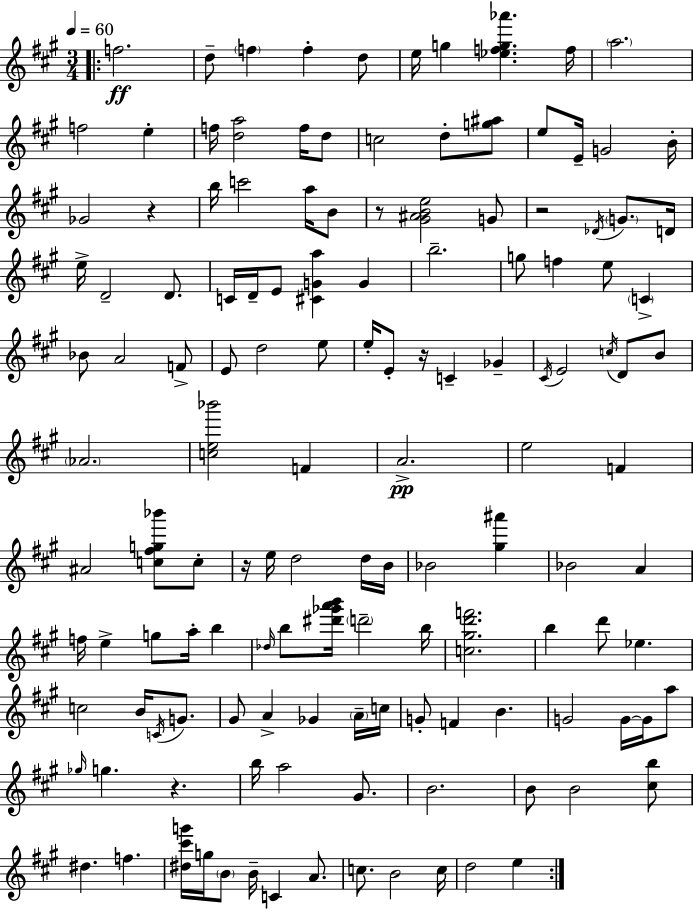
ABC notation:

X:1
T:
M:3/4
L:1/8
Q:1/4=60
K:A
|: !ff!=f6 | !tenuto!d =f2 .=f2 d | e/2 =g2 [_e=f=g_a']3 =f/2 | a6 |
=f4 .e2 | =f/2 [da]4 =f/2 d | =c4 .d [=g^a] | e !tenuto!E/2 =G4 .B/2 |
_G4 z2 | b/2 =c'4 a/2 B | z [G^ABe]4 =G | z4 {/_D/2} =G3/2 =D/2 |
!accent!e/2 !tenuto!D4 D3/2 | =C/2 !tenuto!D/2 E [^C=Ga]2 =G2 | !tenuto!b6 | =g =f2 e !accent!=C2 |
_B A4 !accent!=F | E d4 e | .e/2 .E z/2 !tenuto!=C2 !tenuto!_G2 | {/C/2} E4 {/=c/2} D B |
_A6 | [=ce_b']4 =F2 | !pp!!accent!A6 | e4 =F2 |
^A4 [=cf=g_b'] .=c | z/2 e/2 d4 d/2 B/2 | _B4 [g^a']2 | _B4 A2 |
=f/2 !accent!e2 =g .a/2 b2 | {_d/2} b [^d'_g'a'b']/2 !tenuto!=d'4 b/2 | [=cgd'=f']6 | b2 d' _e3 |
=c4 B/2 {/=C/2} =G3/2 | G !accent!A2 _G2 !tenuto!A/2 =c/2 | .=G =F2 B3 | =G4 =G/2- =G/2 a |
{_g/2} =g3 z3 | b/2 a4 G3/2 | B6 | B B4 [cb] |
^d3 =f3 | [^dc'=g']/2 =g/2 B !tenuto!B/2 =C2 A3/2 | =c3/2 B4 =c/2 | d4 e2 :|